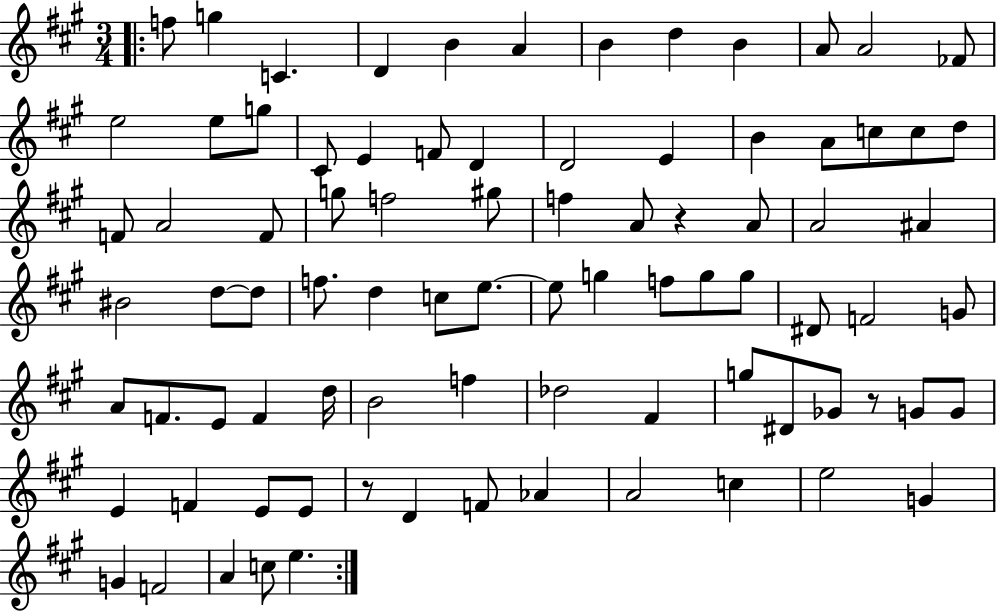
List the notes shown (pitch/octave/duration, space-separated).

F5/e G5/q C4/q. D4/q B4/q A4/q B4/q D5/q B4/q A4/e A4/h Fb4/e E5/h E5/e G5/e C#4/e E4/q F4/e D4/q D4/h E4/q B4/q A4/e C5/e C5/e D5/e F4/e A4/h F4/e G5/e F5/h G#5/e F5/q A4/e R/q A4/e A4/h A#4/q B#4/h D5/e D5/e F5/e. D5/q C5/e E5/e. E5/e G5/q F5/e G5/e G5/e D#4/e F4/h G4/e A4/e F4/e. E4/e F4/q D5/s B4/h F5/q Db5/h F#4/q G5/e D#4/e Gb4/e R/e G4/e G4/e E4/q F4/q E4/e E4/e R/e D4/q F4/e Ab4/q A4/h C5/q E5/h G4/q G4/q F4/h A4/q C5/e E5/q.